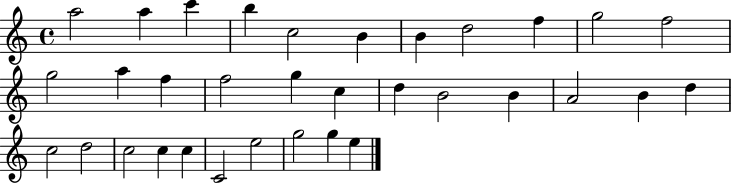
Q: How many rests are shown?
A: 0